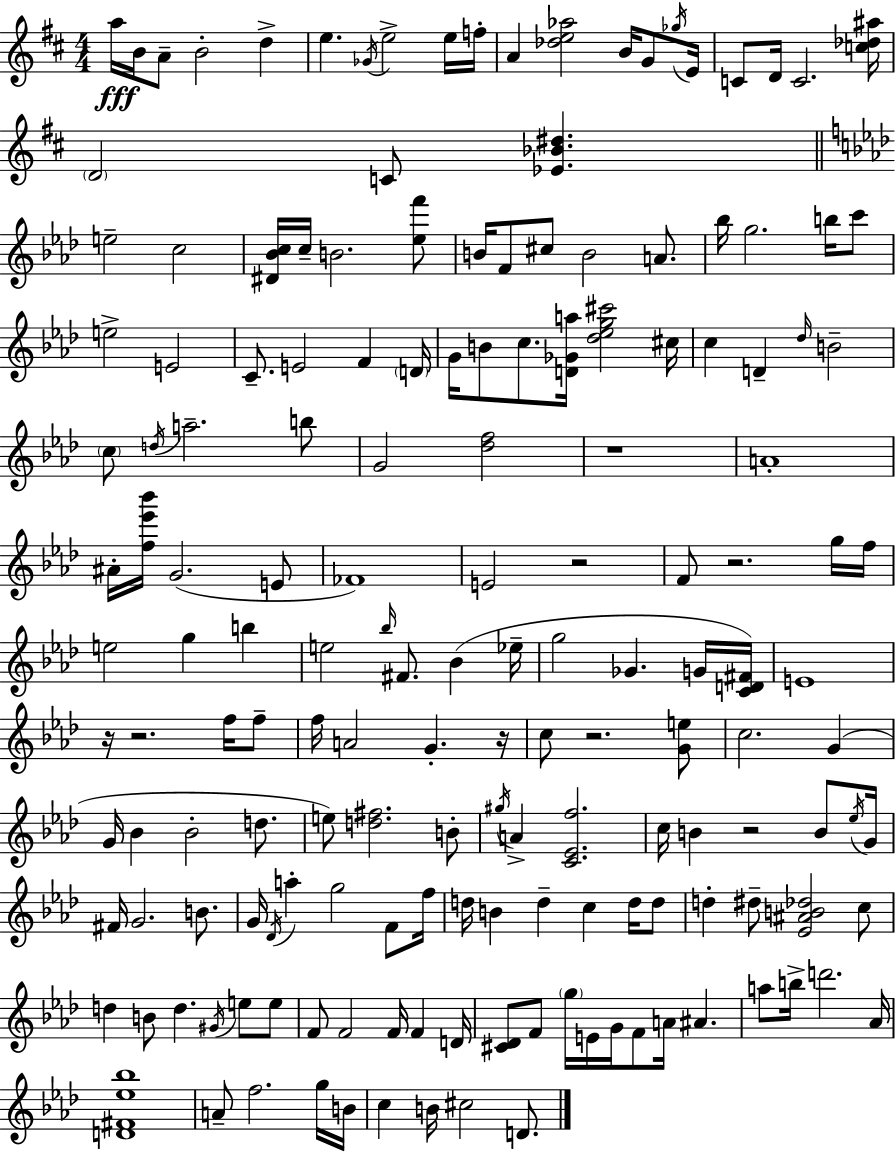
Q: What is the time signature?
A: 4/4